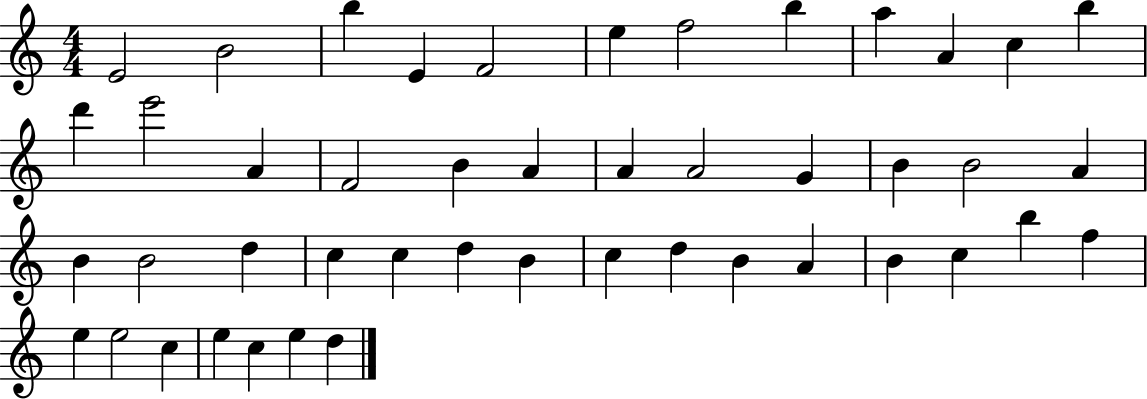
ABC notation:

X:1
T:
M:4/4
L:1/8
K:C
E4 B4 | b2 E2 F4 | e2 f4 b2 | a2 A2 c2 b2 |
d'2 e'4 A2 | F4 B2 A2 | A2 A4 G2 | B2 B4 A2 |
B2 B4 d2 | c2 c2 d2 B2 | c2 d2 B2 A2 | B2 c2 b2 f2 |
e2 e4 c2 | e2 c2 e2 d2 |]